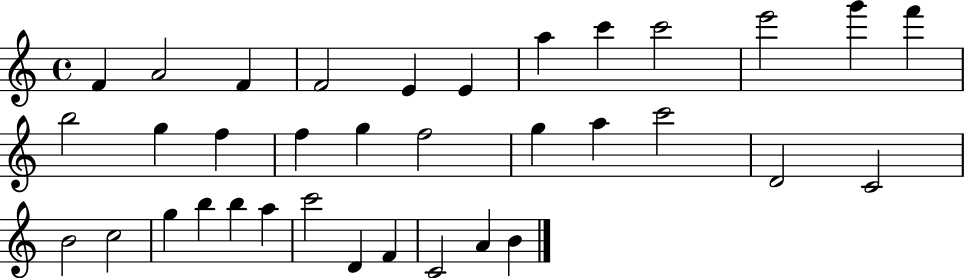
F4/q A4/h F4/q F4/h E4/q E4/q A5/q C6/q C6/h E6/h G6/q F6/q B5/h G5/q F5/q F5/q G5/q F5/h G5/q A5/q C6/h D4/h C4/h B4/h C5/h G5/q B5/q B5/q A5/q C6/h D4/q F4/q C4/h A4/q B4/q